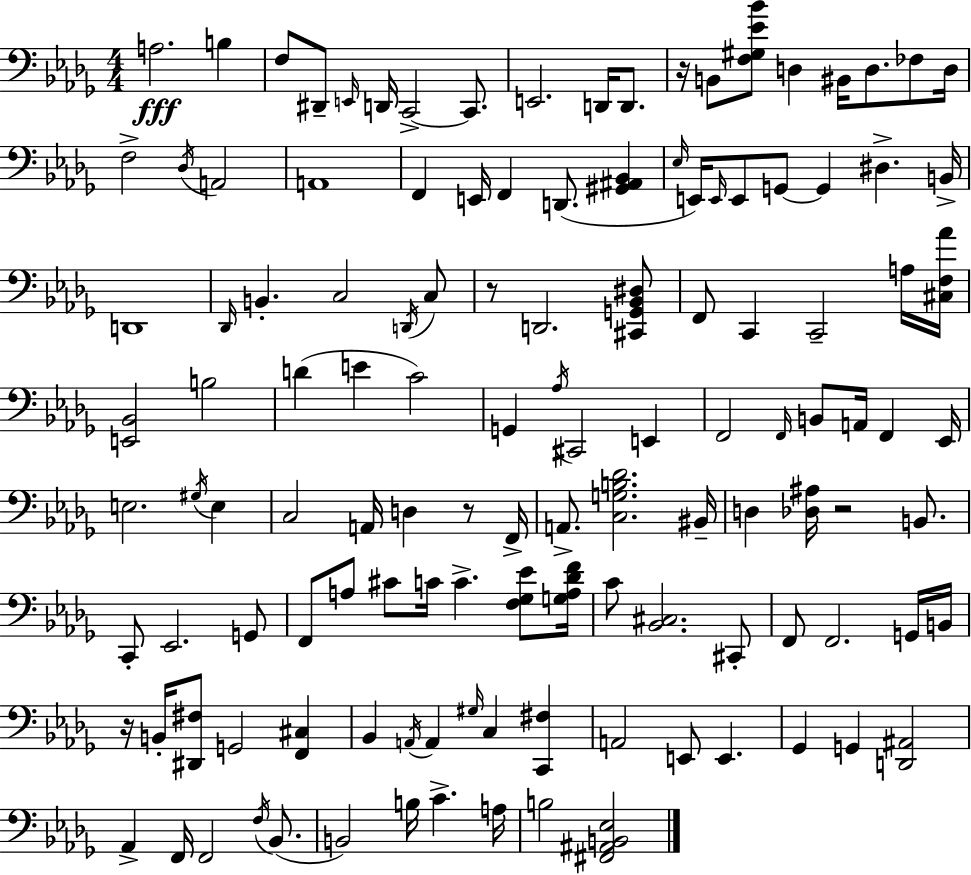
{
  \clef bass
  \numericTimeSignature
  \time 4/4
  \key bes \minor
  a2.\fff b4 | f8 dis,8-- \grace { e,16 } d,16 c,2->~ c,8. | e,2. d,16 d,8. | r16 b,8 <f gis ees' bes'>8 d4 bis,16 d8. fes8 d16 | \break f2-> \acciaccatura { des16 } a,2 | a,1 | f,4 e,16 f,4 d,8.( <gis, ais, bes,>4 | \grace { ees16 }) e,16 \grace { e,16 } e,8 g,8~ g,4 dis4.-> b,16-> | \break d,1 | \grace { des,16 } b,4.-. c2 \acciaccatura { d,16 } c8 | r8 d,2. <cis, g, bes, dis>8 | f,8 c,4 c,2-- a16 <cis f aes'>16 | \break <e, bes,>2 b2 | d'4( e'4 c'2) | g,4 \acciaccatura { aes16 } cis,2 e,4 | f,2 \grace { f,16 } b,8 a,16 f,4 ees,16 | \break e2. \acciaccatura { gis16 } e4 | c2 a,16 d4 r8 f,16-> | a,8.-> <c g b des'>2. bis,16-- | d4 <des ais>16 r2 b,8. | \break c,8-. ees,2. g,8 | f,8 a8 cis'8 c'16 c'4.-> <f ges ees'>8 <g a des' f'>16 | c'8 <bes, cis>2. cis,8-. | f,8 f,2. g,16 b,16 | \break r16 b,16-. <dis, fis>8 g,2 <f, cis>4 | bes,4 \acciaccatura { a,16 } a,4 \grace { gis16 } c4 <c, fis>4 | a,2 e,8 e,4. | ges,4 g,4 <d, ais,>2 | \break aes,4-> f,16 f,2 \acciaccatura { f16 }( bes,8. | b,2) b16 c'4.-> a16 | b2 <fis, ais, b, ees>2 | \bar "|."
}